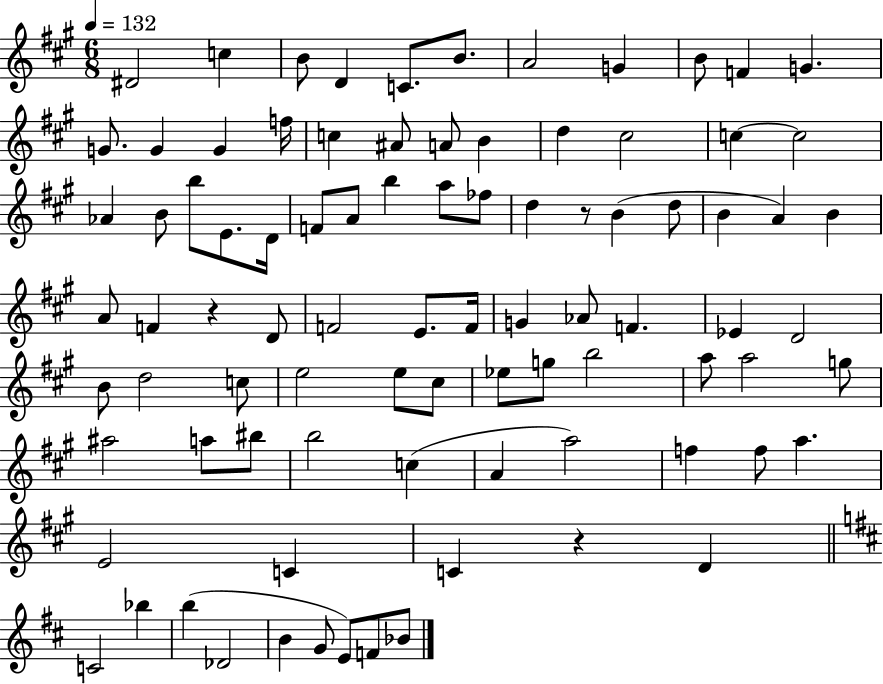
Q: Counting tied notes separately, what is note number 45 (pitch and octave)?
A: F4